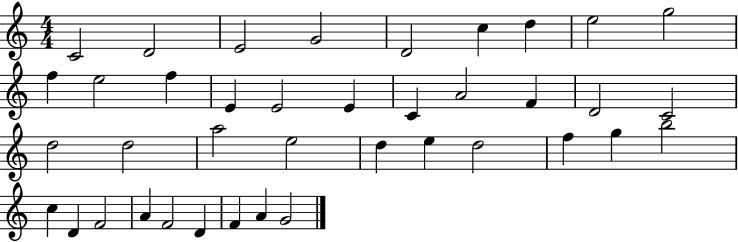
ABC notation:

X:1
T:
M:4/4
L:1/8
K:C
C4 D4 | E4 G4 | D4 c2 d2 | e4 g4 |
f2 e4 f2 | E2 E4 E2 | C2 A4 F2 | D4 C4 |
d4 d4 | a4 e4 | d2 e2 d4 | f2 g2 b4 |
c2 D2 F4 | A2 F4 D2 | F2 A2 G4 |]